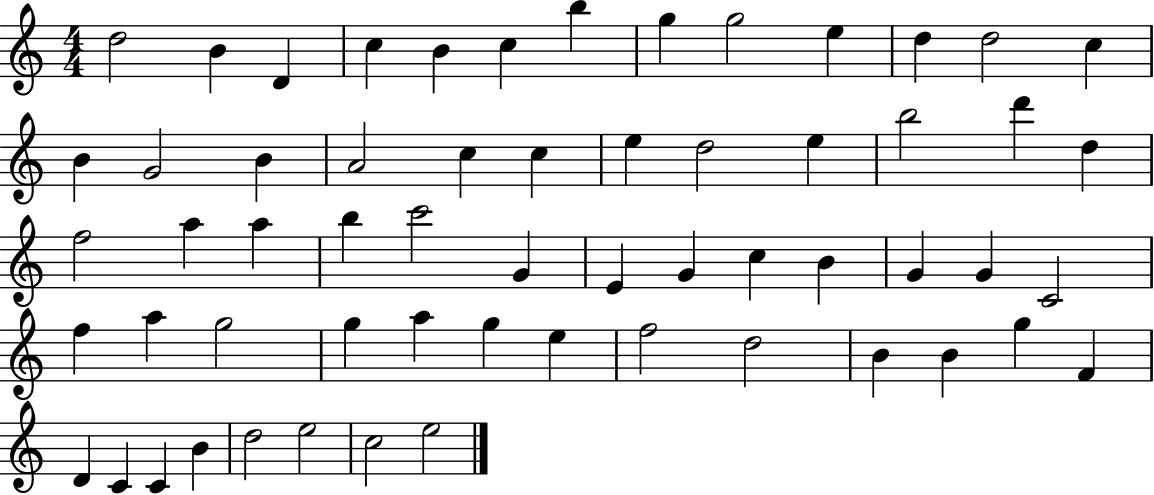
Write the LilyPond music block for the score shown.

{
  \clef treble
  \numericTimeSignature
  \time 4/4
  \key c \major
  d''2 b'4 d'4 | c''4 b'4 c''4 b''4 | g''4 g''2 e''4 | d''4 d''2 c''4 | \break b'4 g'2 b'4 | a'2 c''4 c''4 | e''4 d''2 e''4 | b''2 d'''4 d''4 | \break f''2 a''4 a''4 | b''4 c'''2 g'4 | e'4 g'4 c''4 b'4 | g'4 g'4 c'2 | \break f''4 a''4 g''2 | g''4 a''4 g''4 e''4 | f''2 d''2 | b'4 b'4 g''4 f'4 | \break d'4 c'4 c'4 b'4 | d''2 e''2 | c''2 e''2 | \bar "|."
}